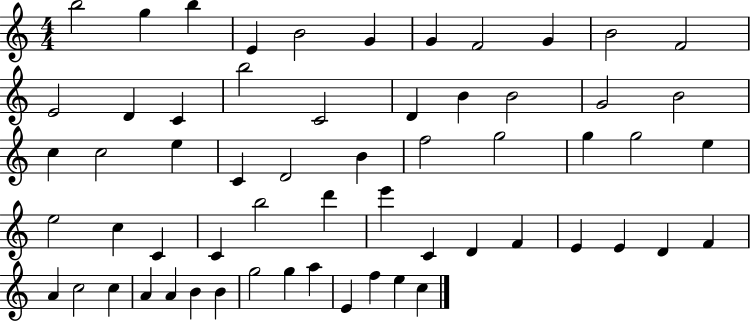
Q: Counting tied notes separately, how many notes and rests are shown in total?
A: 60